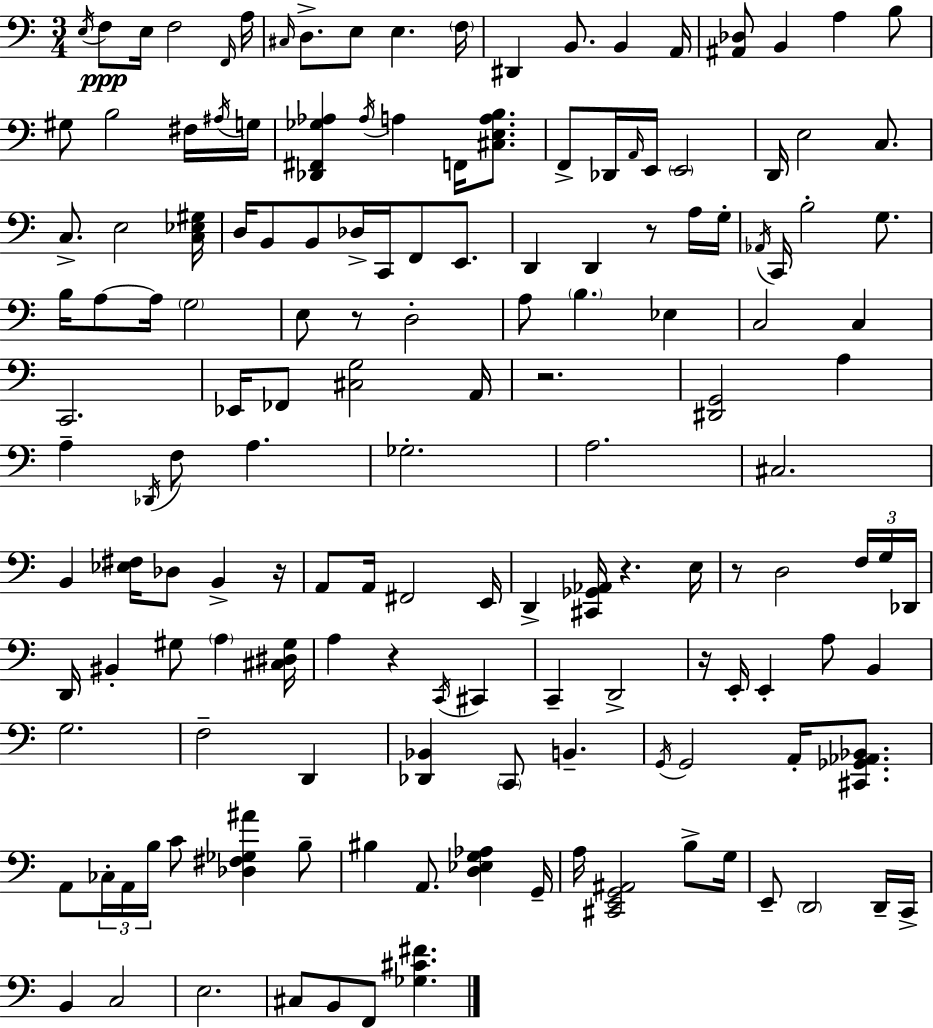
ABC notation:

X:1
T:
M:3/4
L:1/8
K:C clef=bass
{/E,/2} !ppp!F, E,/2 F,4 {F,,/2} A,/2 | {^C,/2} !accent!D,3/2 E, E,3 F,/2 | ^D,,2 B,,3/2 B,,2 A,,/2 | [^A,,_D,] B,,2 =A,2 B, |
^G, B,4 ^F,/2 {/^A,/2} =G,/2 | [_D,,^F,,_G,_A,]2 {/_A,/2} =A,2 =F,,/2 [^C,E,=A,B,]3/2 | !accent!F,, _D,,/2 {A,,/2} E,,/2 E,,4 | D,,/2 E,4 C,3/2 |
!accent!C,3/2 E,4 [C,_E,^G,]/2 | D,/2 B,, B,, !accent!_D,/2 C,,/2 F,, E,,3/2 | D,,2 D,,2 z A,/2 .G,/2 | {/_A,,/2} C,,/2 .B,4 G,3/2 |
B,/2 A,- A,/2 G,4 | E, z .D,4 | A, B,3 _E,2 | C,4 C,2 |
C,,6 | _E,,/2 _F,, [^C,G,]4 A,,/2 | z6 | [^D,,G,,]4 A,2 |
!tenuto!A,2 {/_D,,/2} F, A,3 | ._G,6 | A,6 | ^C,6 |
B,,2 [_E,^F,]/2 _D, !accent!B,,2 z/2 | A,, A,,/2 ^F,,4 E,,/2 | !accent!D,,2 [^C,,_G,,_A,,]/2 z3 E,/2 | z D,4 (3F,/2 G,/2 _D,,/2 |
D,,/2 .^B,,2 ^G, A,2 [^C,^D,^G,]/2 | A,2 z2 {/C,,/2} ^C,,2 | !tenuto!C,,2 !accent!D,,4 | z/2 .E,,/2 .E,,2 A, B,,2 |
G,6 | !tenuto!F,4 D,,2 | [_D,,_B,,]2 C,, !tenuto!=B,,3 | {/G,,/2} G,,4 .A,,/2 [^C,,_G,,_A,,_B,,]3/2 |
A,, (3._C,/2 A,,/2 B,/2 =C [_D,^F,_G,^A]2 !tenuto!B, | ^B,2 A,,3/2 [D,_E,G,_A,]2 !tenuto!G,,/2 | A,/2 [^C,,E,,G,,^A,,]4 !accent!B, G,/2 | !tenuto!E,, D,,4 !tenuto!D,,/2 !accent!C,,/2 |
B,,2 C,4 | E,6 | ^C, B,, F,, [_G,^C^F]3 |]